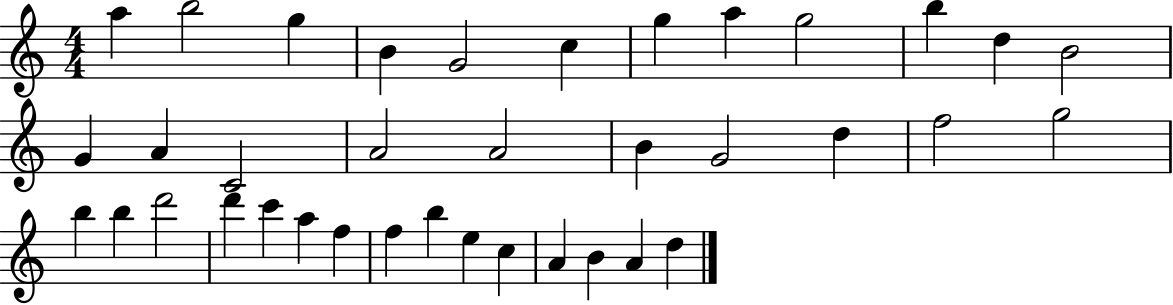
{
  \clef treble
  \numericTimeSignature
  \time 4/4
  \key c \major
  a''4 b''2 g''4 | b'4 g'2 c''4 | g''4 a''4 g''2 | b''4 d''4 b'2 | \break g'4 a'4 c'2 | a'2 a'2 | b'4 g'2 d''4 | f''2 g''2 | \break b''4 b''4 d'''2 | d'''4 c'''4 a''4 f''4 | f''4 b''4 e''4 c''4 | a'4 b'4 a'4 d''4 | \break \bar "|."
}